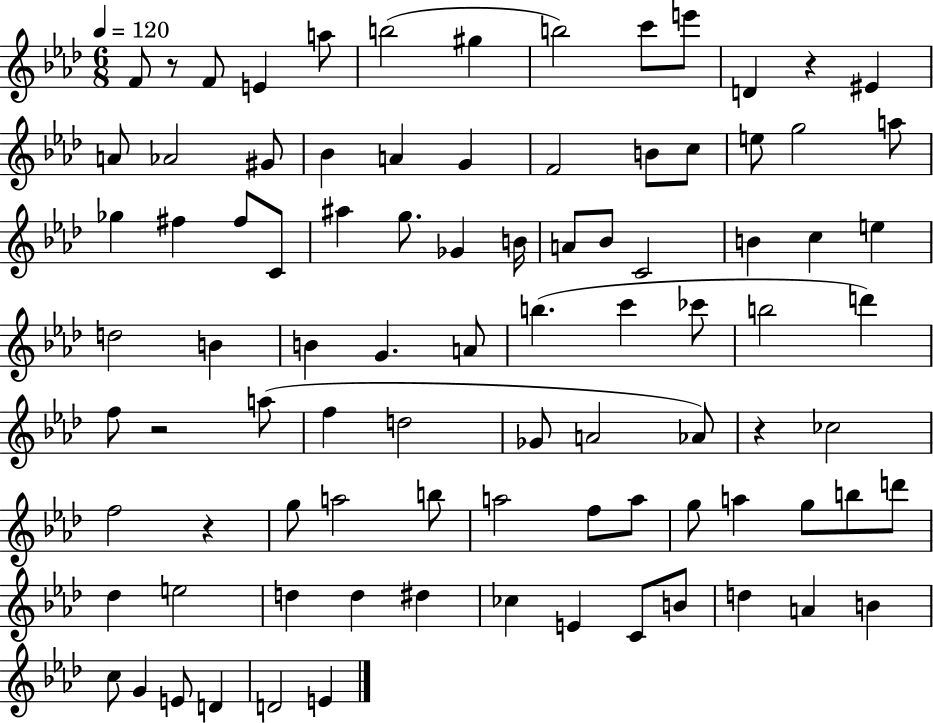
F4/e R/e F4/e E4/q A5/e B5/h G#5/q B5/h C6/e E6/e D4/q R/q E#4/q A4/e Ab4/h G#4/e Bb4/q A4/q G4/q F4/h B4/e C5/e E5/e G5/h A5/e Gb5/q F#5/q F#5/e C4/e A#5/q G5/e. Gb4/q B4/s A4/e Bb4/e C4/h B4/q C5/q E5/q D5/h B4/q B4/q G4/q. A4/e B5/q. C6/q Cb6/e B5/h D6/q F5/e R/h A5/e F5/q D5/h Gb4/e A4/h Ab4/e R/q Cb5/h F5/h R/q G5/e A5/h B5/e A5/h F5/e A5/e G5/e A5/q G5/e B5/e D6/e Db5/q E5/h D5/q D5/q D#5/q Cb5/q E4/q C4/e B4/e D5/q A4/q B4/q C5/e G4/q E4/e D4/q D4/h E4/q